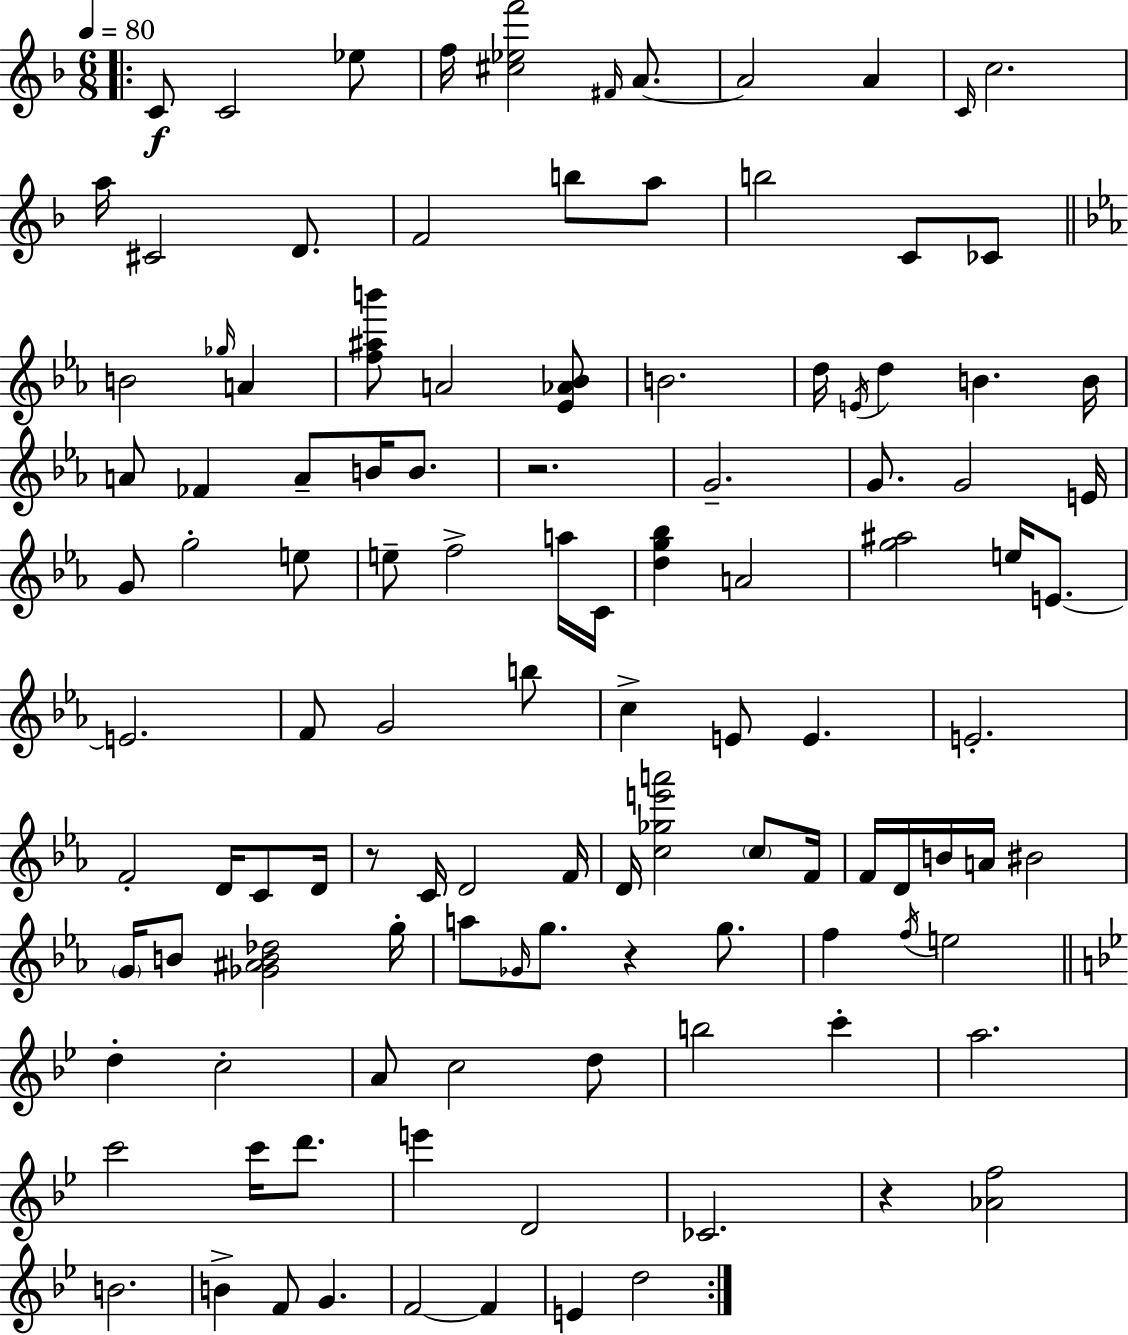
{
  \clef treble
  \numericTimeSignature
  \time 6/8
  \key d \minor
  \tempo 4 = 80
  \repeat volta 2 { \bar ".|:" c'8\f c'2 ees''8 | f''16 <cis'' ees'' f'''>2 \grace { fis'16 } a'8.~ | a'2 a'4 | \grace { c'16 } c''2. | \break a''16 cis'2 d'8. | f'2 b''8 a''8 | b''2 c'8 ces'8 | \bar "||" \break \key ees \major b'2 \grace { ges''16 } a'4 | <f'' ais'' b'''>8 a'2 <ees' aes' bes'>8 | b'2. | d''16 \acciaccatura { e'16 } d''4 b'4. b'16 | \break a'8 fes'4 a'8-- b'16 b'8. | r2. | g'2.-- | g'8. g'2 e'16 | \break g'8 g''2-. e''8 | e''8-- f''2-> a''16 c'16 | <d'' g'' bes''>4 a'2 | <g'' ais''>2 e''16 e'8.~ | \break e'2. | f'8 g'2 b''8 | c''4-> e'8 e'4. | e'2.-. | \break f'2-. d'16 c'8 d'16 | r8 c'16 d'2 f'16 | d'16 <c'' ges'' e''' a'''>2 \parenthesize c''8 f'16 | f'16 d'16 b'16 a'16 bis'2 | \break \parenthesize g'16 b'8 <ges' ais' b' des''>2 g''16-. | a''8 \grace { ges'16 } g''8. r4 g''8. | f''4 \acciaccatura { f''16 } e''2 | \bar "||" \break \key bes \major d''4-. c''2-. | a'8 c''2 d''8 | b''2 c'''4-. | a''2. | \break c'''2 c'''16 d'''8. | e'''4 d'2 | ces'2. | r4 <aes' f''>2 | \break b'2. | b'4-> f'8 g'4. | f'2~ f'4 | e'4 d''2 | \break }
}